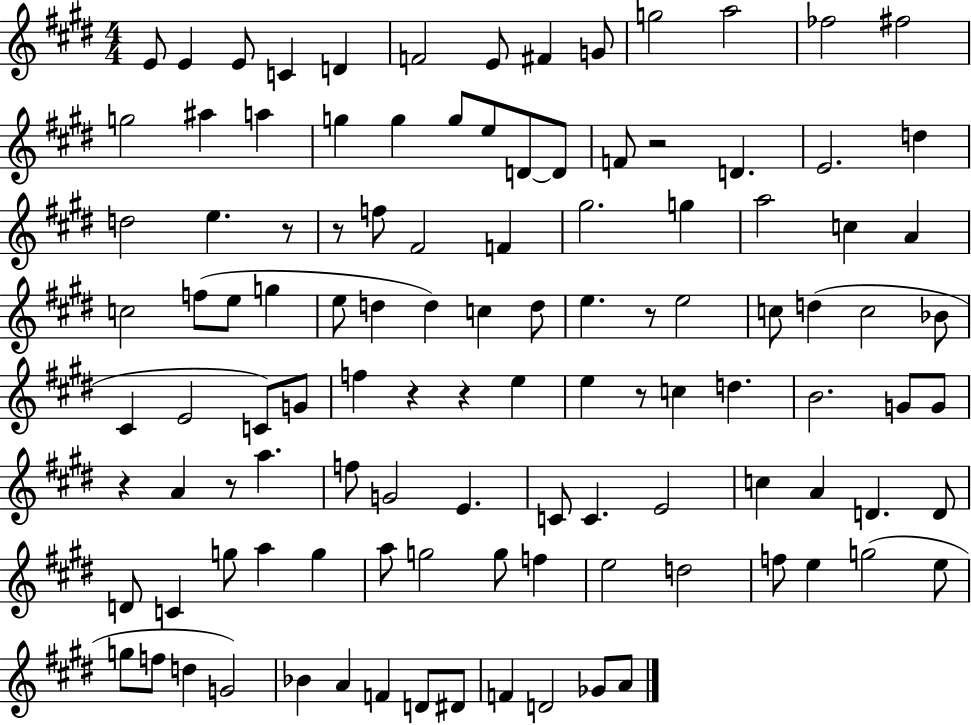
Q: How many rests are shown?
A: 9